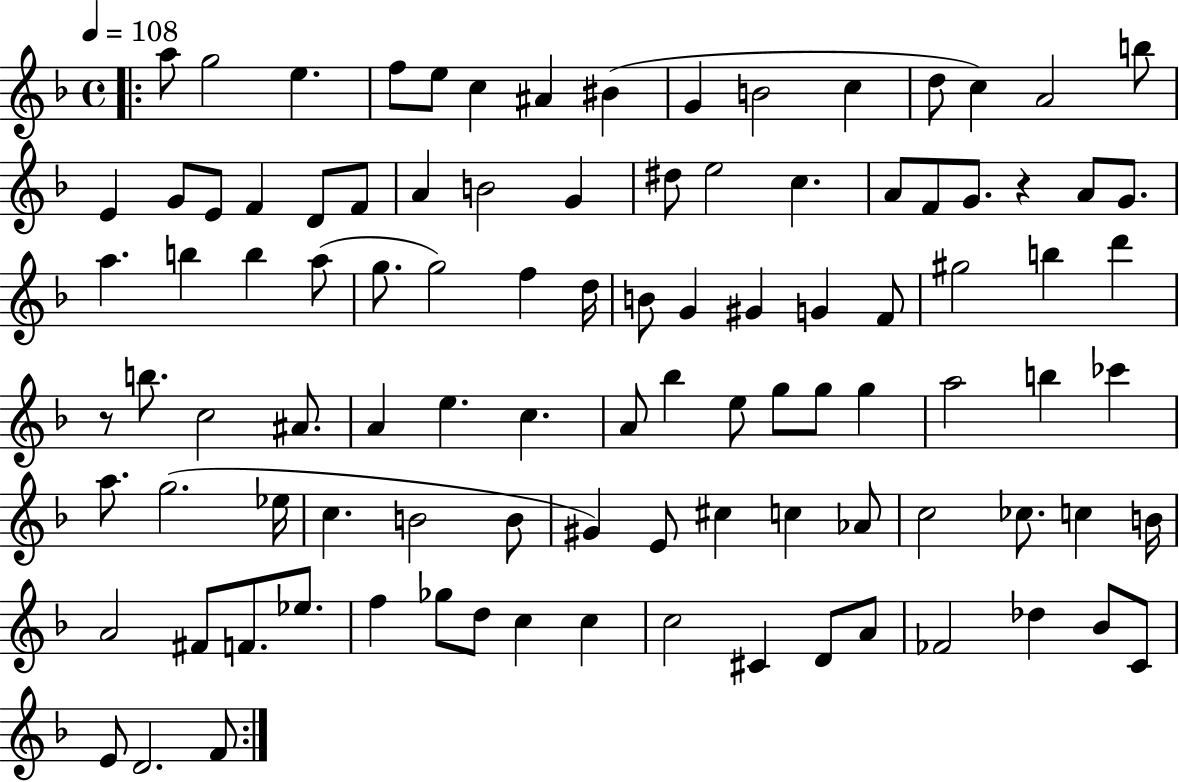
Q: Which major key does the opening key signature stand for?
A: F major